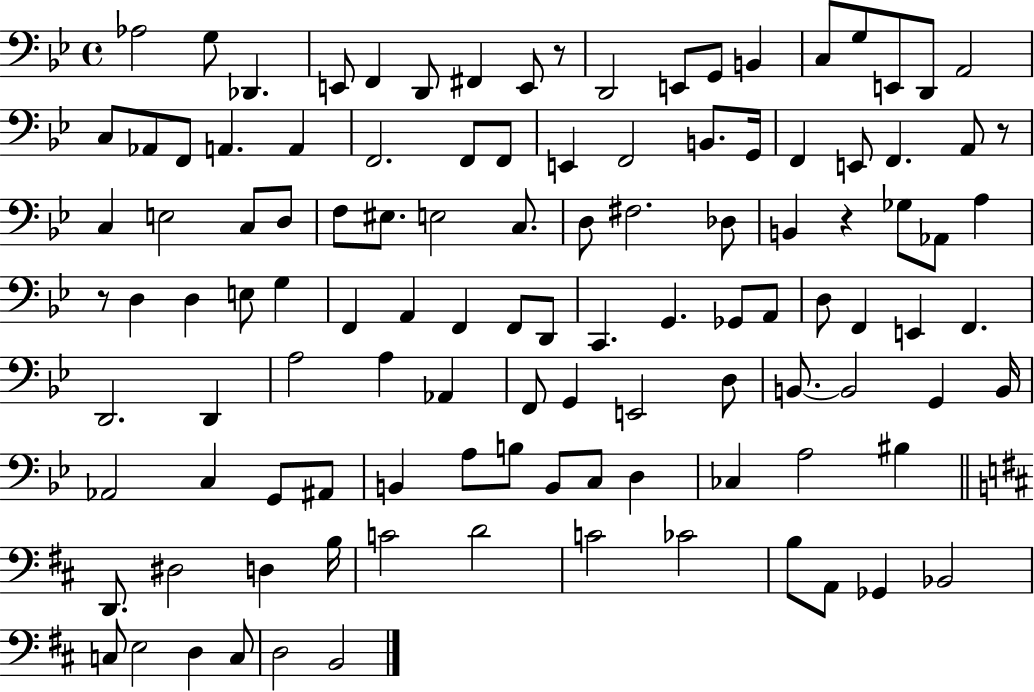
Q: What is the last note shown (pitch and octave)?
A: B2